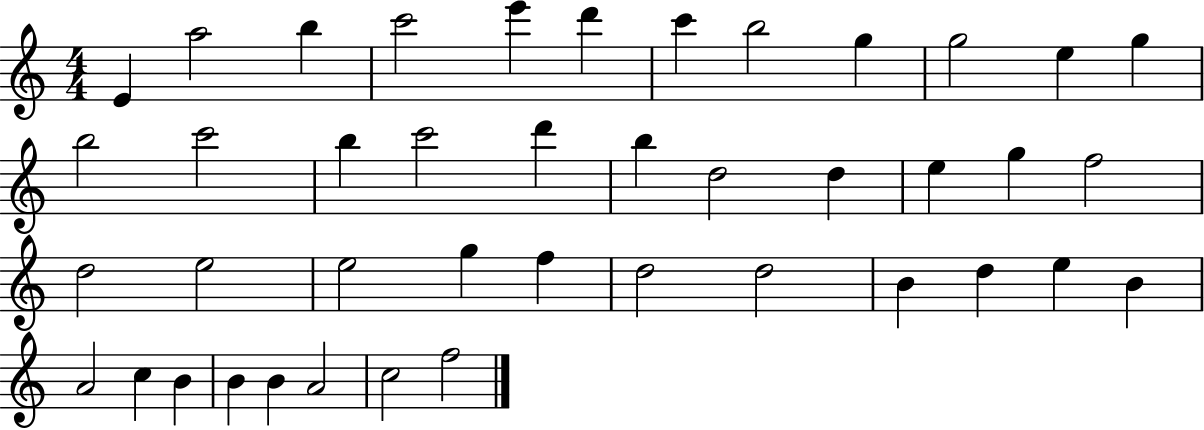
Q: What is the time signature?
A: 4/4